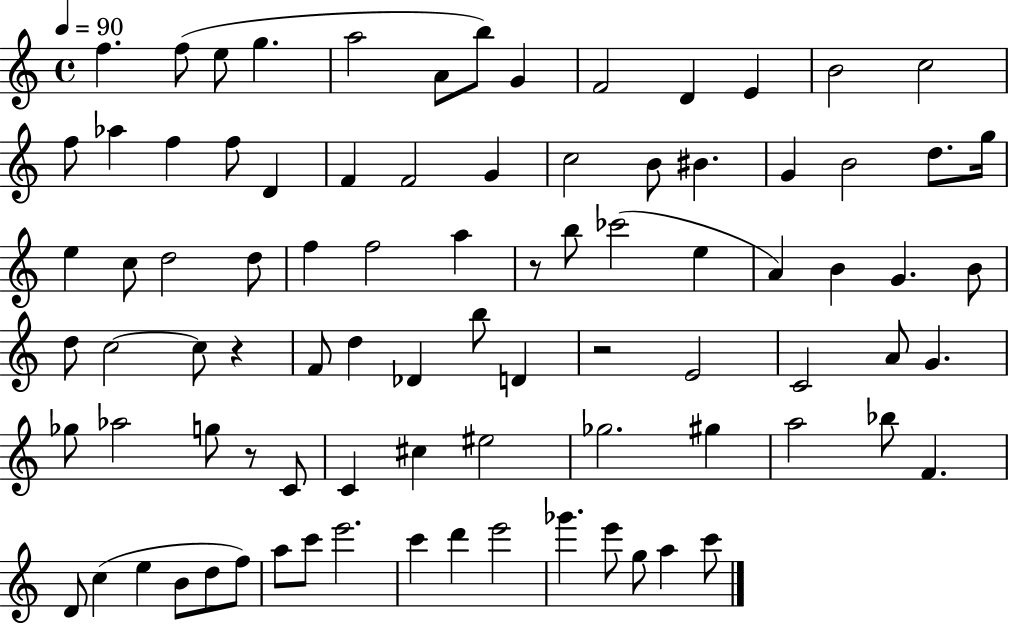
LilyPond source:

{
  \clef treble
  \time 4/4
  \defaultTimeSignature
  \key c \major
  \tempo 4 = 90
  f''4. f''8( e''8 g''4. | a''2 a'8 b''8) g'4 | f'2 d'4 e'4 | b'2 c''2 | \break f''8 aes''4 f''4 f''8 d'4 | f'4 f'2 g'4 | c''2 b'8 bis'4. | g'4 b'2 d''8. g''16 | \break e''4 c''8 d''2 d''8 | f''4 f''2 a''4 | r8 b''8 ces'''2( e''4 | a'4) b'4 g'4. b'8 | \break d''8 c''2~ c''8 r4 | f'8 d''4 des'4 b''8 d'4 | r2 e'2 | c'2 a'8 g'4. | \break ges''8 aes''2 g''8 r8 c'8 | c'4 cis''4 eis''2 | ges''2. gis''4 | a''2 bes''8 f'4. | \break d'8 c''4( e''4 b'8 d''8 f''8) | a''8 c'''8 e'''2. | c'''4 d'''4 e'''2 | ges'''4. e'''8 g''8 a''4 c'''8 | \break \bar "|."
}